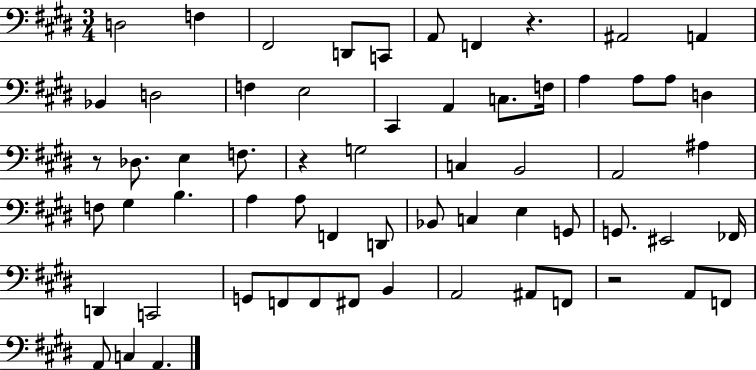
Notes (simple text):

D3/h F3/q F#2/h D2/e C2/e A2/e F2/q R/q. A#2/h A2/q Bb2/q D3/h F3/q E3/h C#2/q A2/q C3/e. F3/s A3/q A3/e A3/e D3/q R/e Db3/e. E3/q F3/e. R/q G3/h C3/q B2/h A2/h A#3/q F3/e G#3/q B3/q. A3/q A3/e F2/q D2/e Bb2/e C3/q E3/q G2/e G2/e. E#2/h Fb2/s D2/q C2/h G2/e F2/e F2/e F#2/e B2/q A2/h A#2/e F2/e R/h A2/e F2/e A2/e C3/q A2/q.